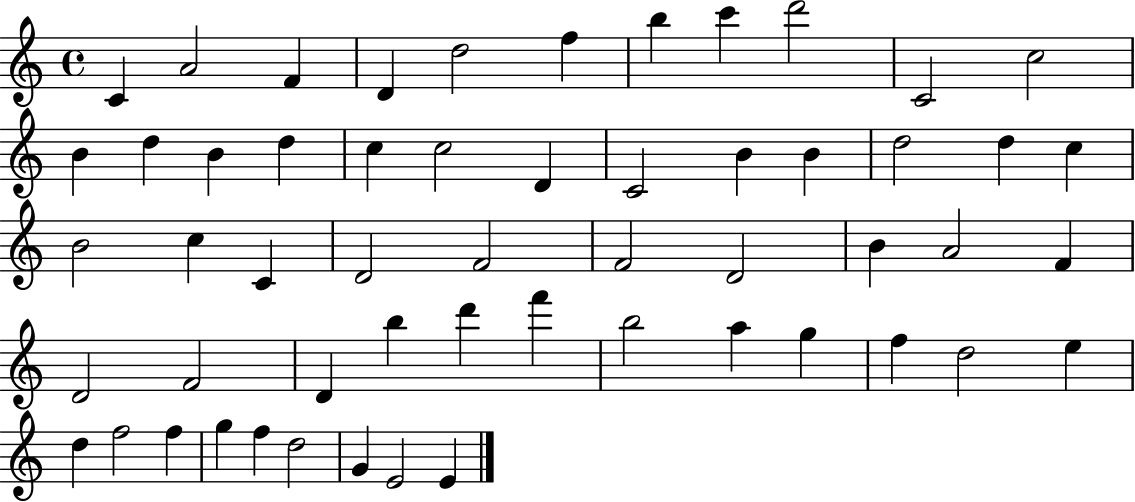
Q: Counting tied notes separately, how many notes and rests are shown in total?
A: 55